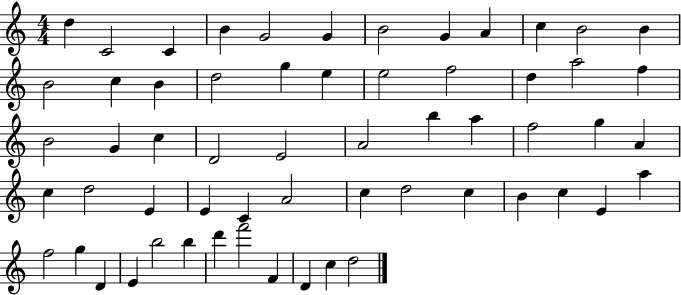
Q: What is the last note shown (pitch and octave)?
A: D5